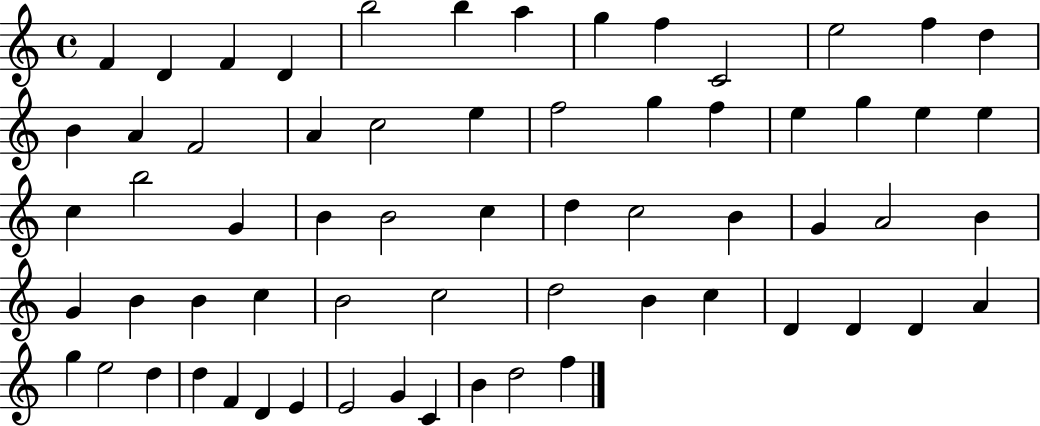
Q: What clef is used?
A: treble